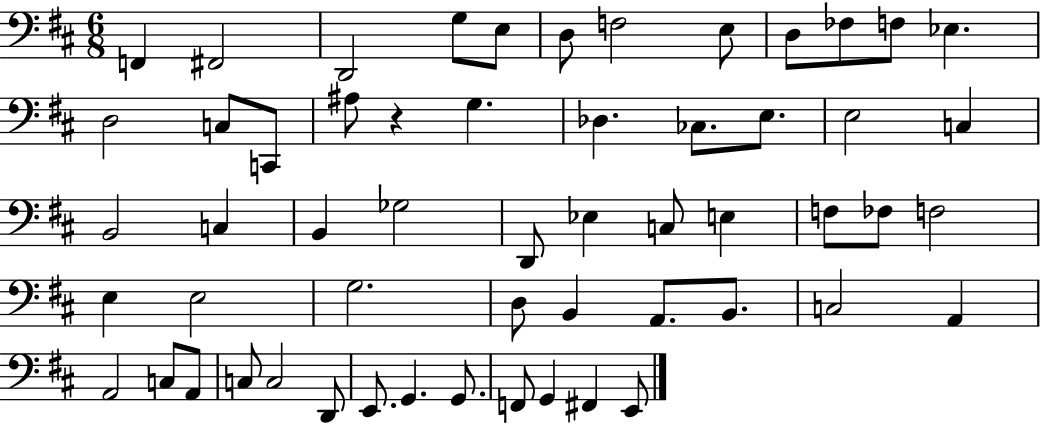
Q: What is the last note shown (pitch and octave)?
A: E2